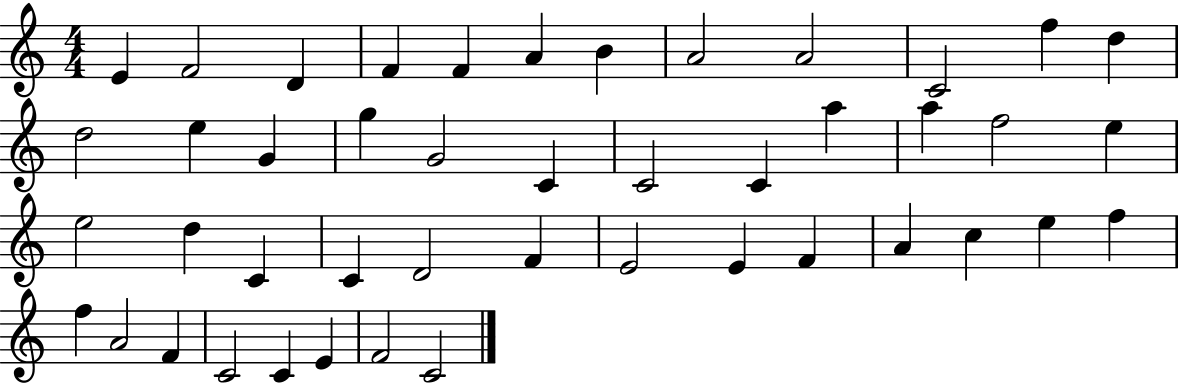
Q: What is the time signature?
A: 4/4